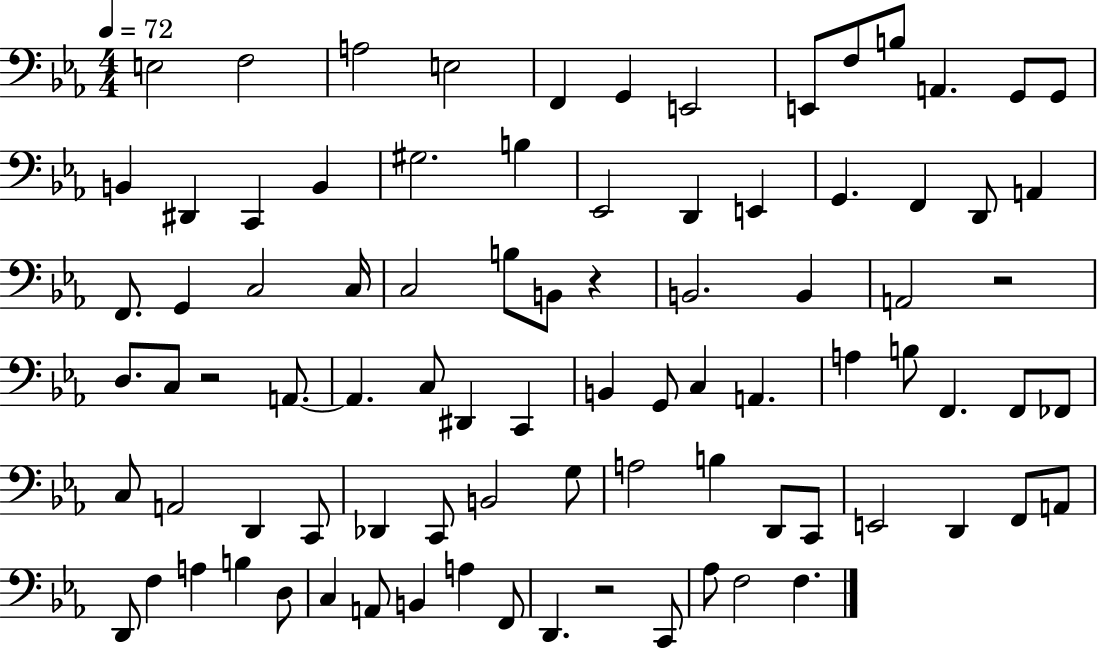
{
  \clef bass
  \numericTimeSignature
  \time 4/4
  \key ees \major
  \tempo 4 = 72
  e2 f2 | a2 e2 | f,4 g,4 e,2 | e,8 f8 b8 a,4. g,8 g,8 | \break b,4 dis,4 c,4 b,4 | gis2. b4 | ees,2 d,4 e,4 | g,4. f,4 d,8 a,4 | \break f,8. g,4 c2 c16 | c2 b8 b,8 r4 | b,2. b,4 | a,2 r2 | \break d8. c8 r2 a,8.~ | a,4. c8 dis,4 c,4 | b,4 g,8 c4 a,4. | a4 b8 f,4. f,8 fes,8 | \break c8 a,2 d,4 c,8 | des,4 c,8 b,2 g8 | a2 b4 d,8 c,8 | e,2 d,4 f,8 a,8 | \break d,8 f4 a4 b4 d8 | c4 a,8 b,4 a4 f,8 | d,4. r2 c,8 | aes8 f2 f4. | \break \bar "|."
}